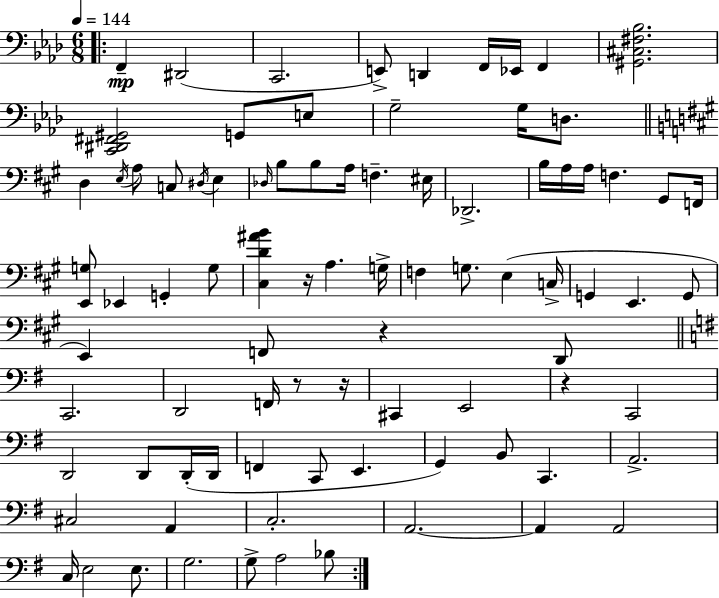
F2/q D#2/h C2/h. E2/e D2/q F2/s Eb2/s F2/q [G#2,C#3,F#3,Bb3]/h. [C2,D#2,F#2,G#2]/h G2/e E3/e G3/h G3/s D3/e. D3/q {E3/s} A3/e C3/e {D#3/s} E3/q {Db3/s} B3/e B3/e A3/s F3/q. E#3/s Db2/h. B3/s A3/s A3/s F3/q. G#2/e F2/s [E2,G3]/e Eb2/q G2/q G3/e [C#3,D4,A#4,B4]/q R/s A3/q. G3/s F3/q G3/e. E3/q C3/s G2/q E2/q. G2/e E2/q F2/e R/q D2/e C2/h. D2/h F2/s R/e R/s C#2/q E2/h R/q C2/h D2/h D2/e D2/s D2/s F2/q C2/e E2/q. G2/q B2/e C2/q. A2/h. C#3/h A2/q C3/h. A2/h. A2/q A2/h C3/s E3/h E3/e. G3/h. G3/e A3/h Bb3/e